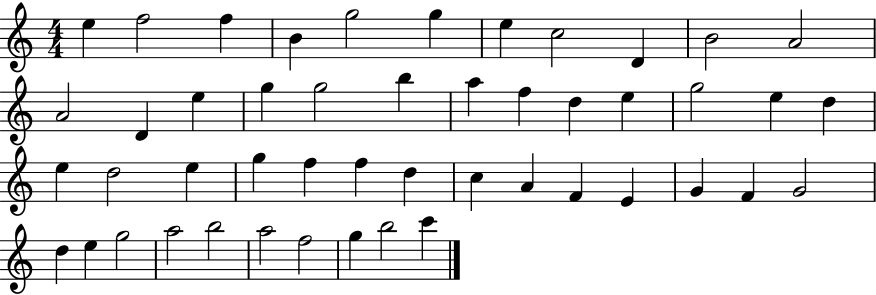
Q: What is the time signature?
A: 4/4